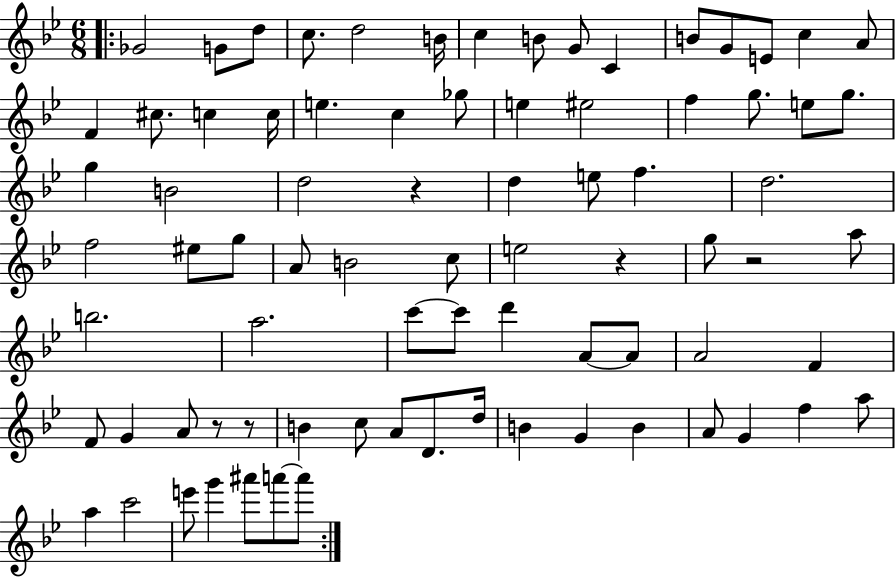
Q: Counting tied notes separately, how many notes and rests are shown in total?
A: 80